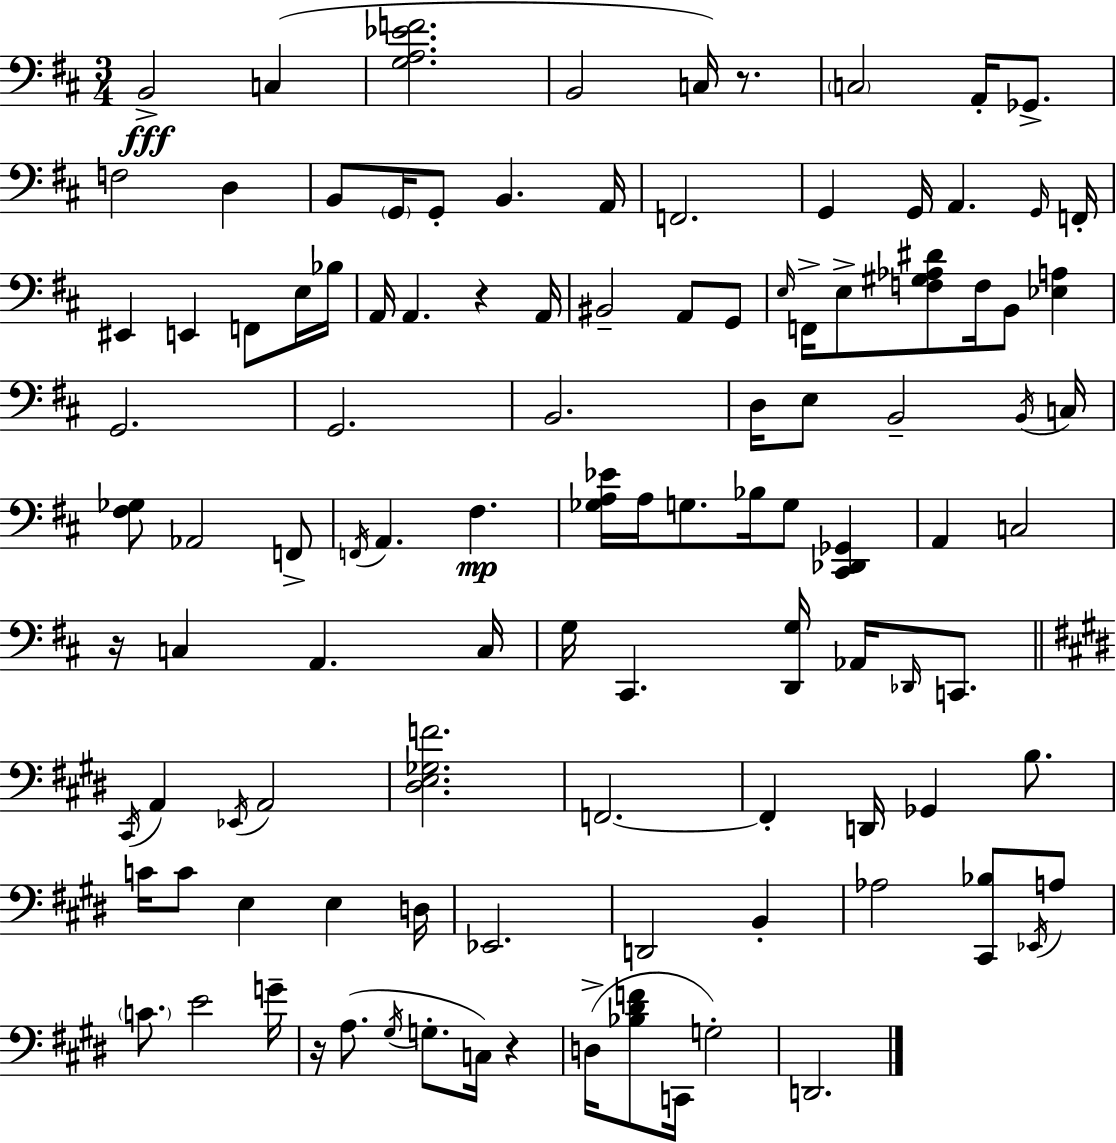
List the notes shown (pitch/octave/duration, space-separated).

B2/h C3/q [G3,A3,Eb4,F4]/h. B2/h C3/s R/e. C3/h A2/s Gb2/e. F3/h D3/q B2/e G2/s G2/e B2/q. A2/s F2/h. G2/q G2/s A2/q. {G2/s} F2/s E#2/q E2/q F2/e E3/s Bb3/s A2/s A2/q. R/q A2/s B#2/h A2/e G2/e {E3/s} F2/s E3/e [F3,G#3,Ab3,D#4]/e F3/s B2/e [Eb3,A3]/q G2/h. G2/h. B2/h. D3/s E3/e B2/h {B2/s} C3/s [F#3,Gb3]/e Ab2/h F2/e {F2/s} A2/q. F#3/q. [Gb3,A3,Eb4]/s A3/s G3/e. Bb3/s G3/e [C#2,Db2,Gb2]/q A2/q C3/h R/s C3/q A2/q. C3/s G3/s C#2/q. [D2,G3]/s Ab2/s {Db2/s} C2/e. {C#2/s} A2/q {Eb2/s} A2/h [D#3,E3,Gb3,F4]/h. F2/h. F2/q D2/s Gb2/q B3/e. C4/s C4/e E3/q E3/q D3/s Eb2/h. D2/h B2/q Ab3/h [C#2,Bb3]/e {Eb2/s} A3/e C4/e. E4/h G4/s R/s A3/e. {G#3/s} G3/e. C3/s R/q D3/s [Bb3,D#4,F4]/e C2/s G3/h D2/h.